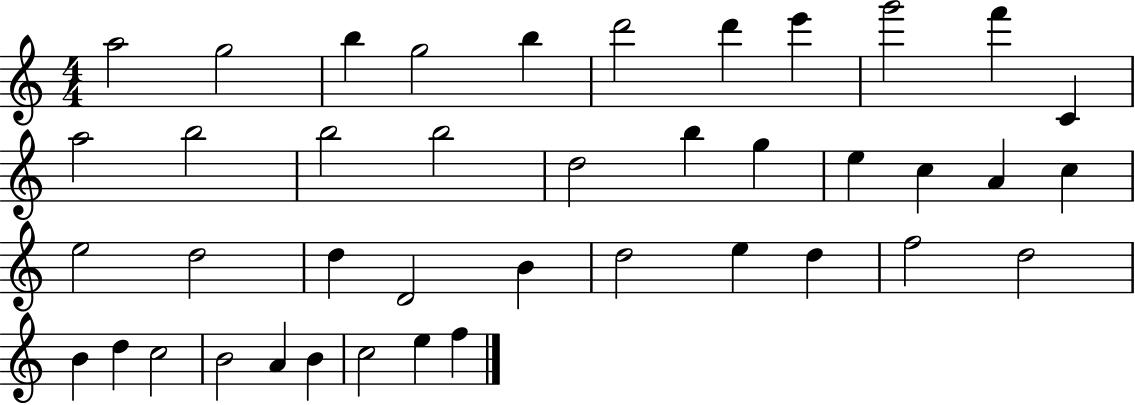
{
  \clef treble
  \numericTimeSignature
  \time 4/4
  \key c \major
  a''2 g''2 | b''4 g''2 b''4 | d'''2 d'''4 e'''4 | g'''2 f'''4 c'4 | \break a''2 b''2 | b''2 b''2 | d''2 b''4 g''4 | e''4 c''4 a'4 c''4 | \break e''2 d''2 | d''4 d'2 b'4 | d''2 e''4 d''4 | f''2 d''2 | \break b'4 d''4 c''2 | b'2 a'4 b'4 | c''2 e''4 f''4 | \bar "|."
}